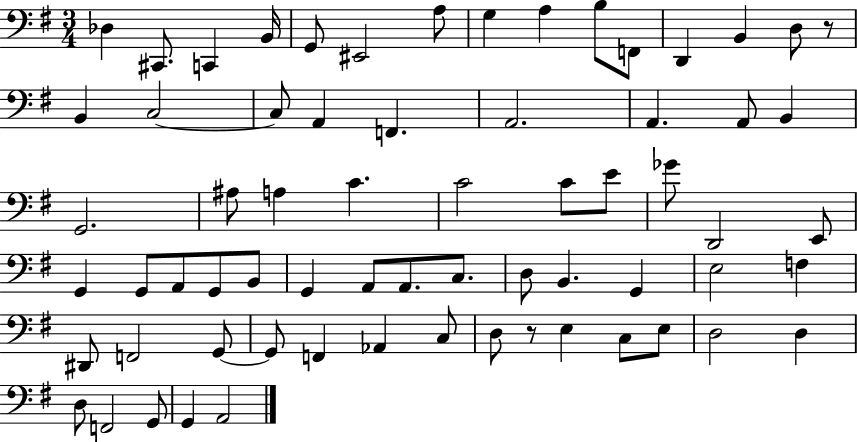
X:1
T:
M:3/4
L:1/8
K:G clef=bass
_D,2 ^C,,3/2 =C,,2 B,,/2 | G,, ^E,,4 A, | G,2 A,2 B, =F,, | D,,2 B,,2 D, z |
B,,2 C,4- | C, A,,2 =F,,3 | A,,6 | A,,3 A,, B,,2 |
G,,6 | ^A, =A,2 C3 | C4 C E | _G D,,4 E,, |
G,,2 G,, A,, G,, B,, | G,,2 A,, A,,3/2 C,3/2 | D, B,,3 G,,2 | E,4 =F,2 |
^D,, =F,,4 G,,- | G,, =F,,2 _A,,2 C, | D, z E,2 C, E, | D,4 D,2 |
D, =F,,4 G,, | G,,2 A,,4 |]